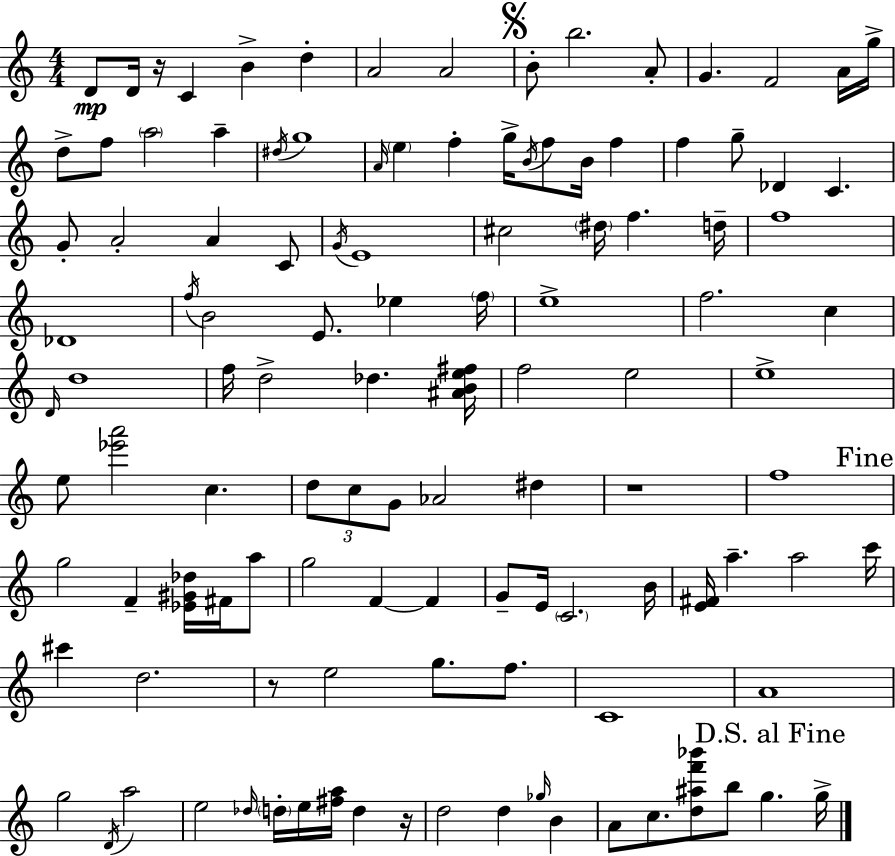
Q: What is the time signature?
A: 4/4